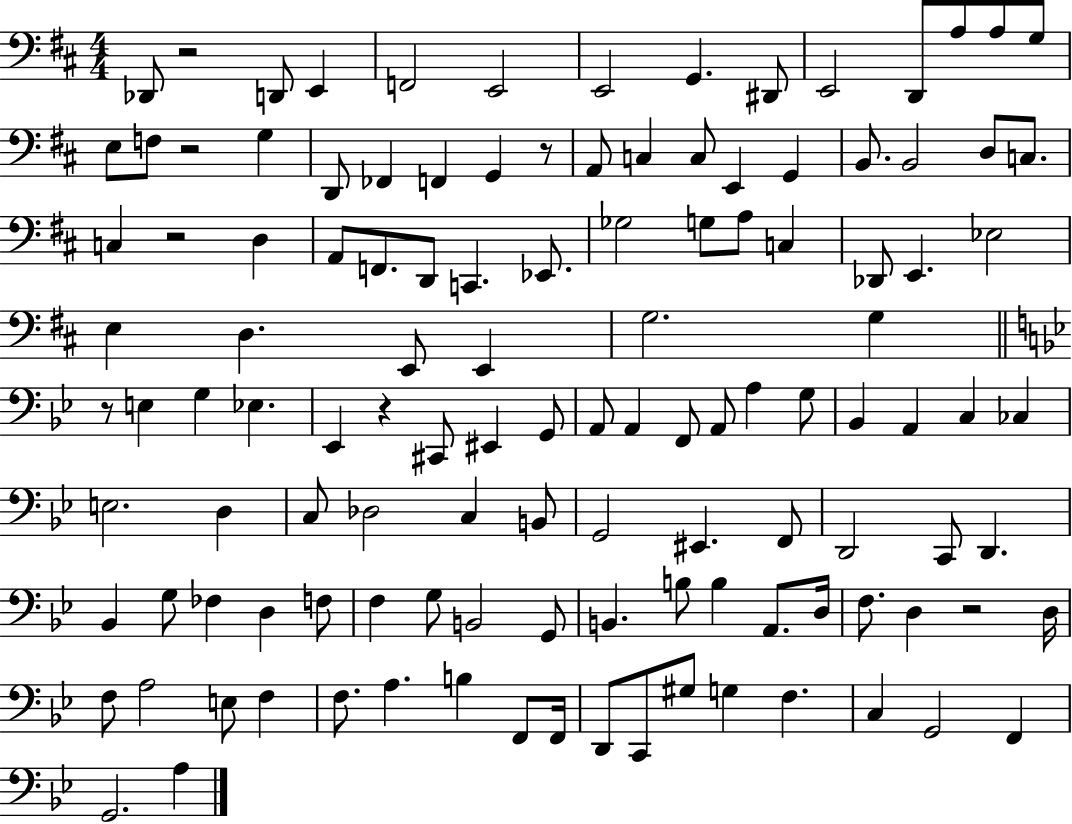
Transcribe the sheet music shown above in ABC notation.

X:1
T:
M:4/4
L:1/8
K:D clef=bass
_D,, z4 =D,, E,,2 | =F,,4 E,,4 | E,,4 G,,3 ^D,, | E,,4 D,, A, A, G, |
E, =F, z4 G,2 | D,, _F,,2 =F,,2 G,,2 z | A,, =C,2 =C, E,,2 G,,2 | B,,3/2 B,,4 D, =C,3/2 |
=C,2 z4 D,2 | A,, =F,,3/2 D,, =C,,3 _E,,3/2 | _G,4 =G, A, =C,2 | _D,, E,,3 _E,4 |
E,2 D,3 E,, E,,2 | G,6 G,2 ||
K:Bb clef=bass
z =E,2 G,2 _E,3 | E,,2 z2 ^C,, ^E,,2 G,, | A,, A,,2 F,, A,, A,2 G, | B,,2 A,,2 C,2 _C,2 |
=E,6 D,2 | C, _D,4 C,2 =B,, | G,,4 ^E,,3 F,, | D,,4 C,, D,,3 |
B,,2 G, _F,2 D,2 =F, | F,2 G, =B,,4 G,, | =B,,3 =B, =B,2 A,,3/2 D,/2 | F,3/2 D,2 z4 D,/2 |
F, A,4 =E, F,2 | F,3/2 A,3 =B,2 F,, F,,/2 | D,, C,, ^G, =G,2 F,3 | C,2 G,,4 F,,2 |
G,,6 A,2 |]